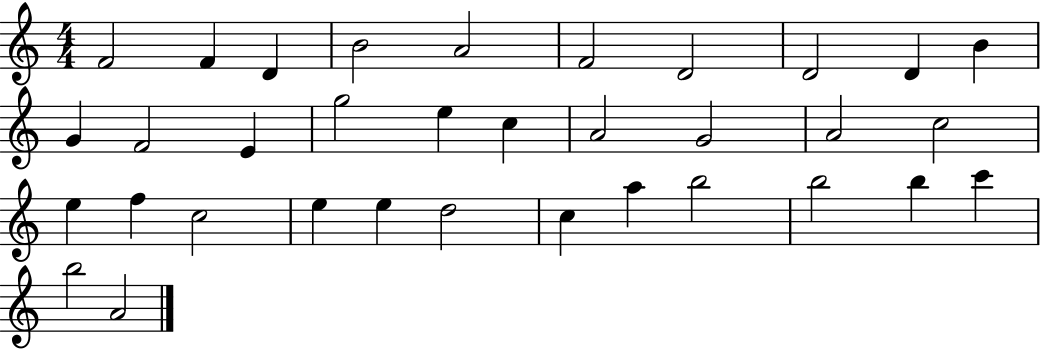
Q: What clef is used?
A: treble